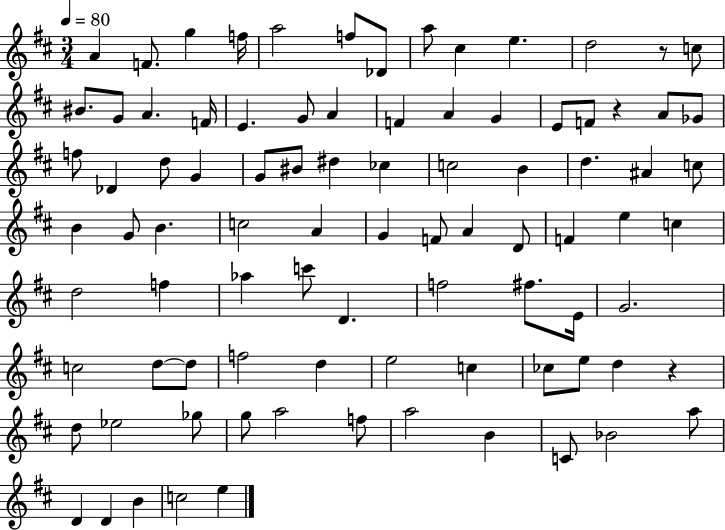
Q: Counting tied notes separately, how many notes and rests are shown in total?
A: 89